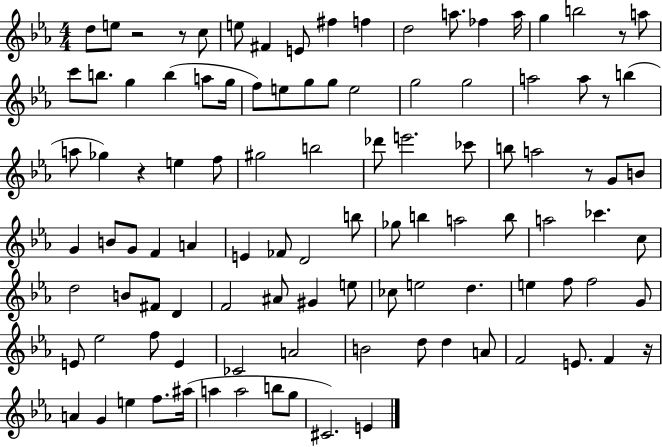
{
  \clef treble
  \numericTimeSignature
  \time 4/4
  \key ees \major
  d''8 e''8 r2 r8 c''8 | e''8 fis'4 e'8 fis''4 f''4 | d''2 a''8. fes''4 a''16 | g''4 b''2 r8 a''8 | \break c'''8 b''8. g''4 b''4( a''8 g''16 | f''8) e''8 g''8 g''8 e''2 | g''2 g''2 | a''2 a''8 r8 b''4( | \break a''8 ges''4) r4 e''4 f''8 | gis''2 b''2 | des'''8 e'''2. ces'''8 | b''8 a''2 r8 g'8 b'8 | \break g'4 b'8 g'8 f'4 a'4 | e'4 fes'8 d'2 b''8 | ges''8 b''4 a''2 b''8 | a''2 ces'''4. c''8 | \break d''2 b'8 fis'8 d'4 | f'2 ais'8 gis'4 e''8 | ces''8 e''2 d''4. | e''4 f''8 f''2 g'8 | \break e'8 ees''2 f''8 e'4 | ces'2 a'2 | b'2 d''8 d''4 a'8 | f'2 e'8. f'4 r16 | \break a'4 g'4 e''4 f''8. ais''16( | a''4 a''2 b''8 g''8 | cis'2.) e'4 | \bar "|."
}